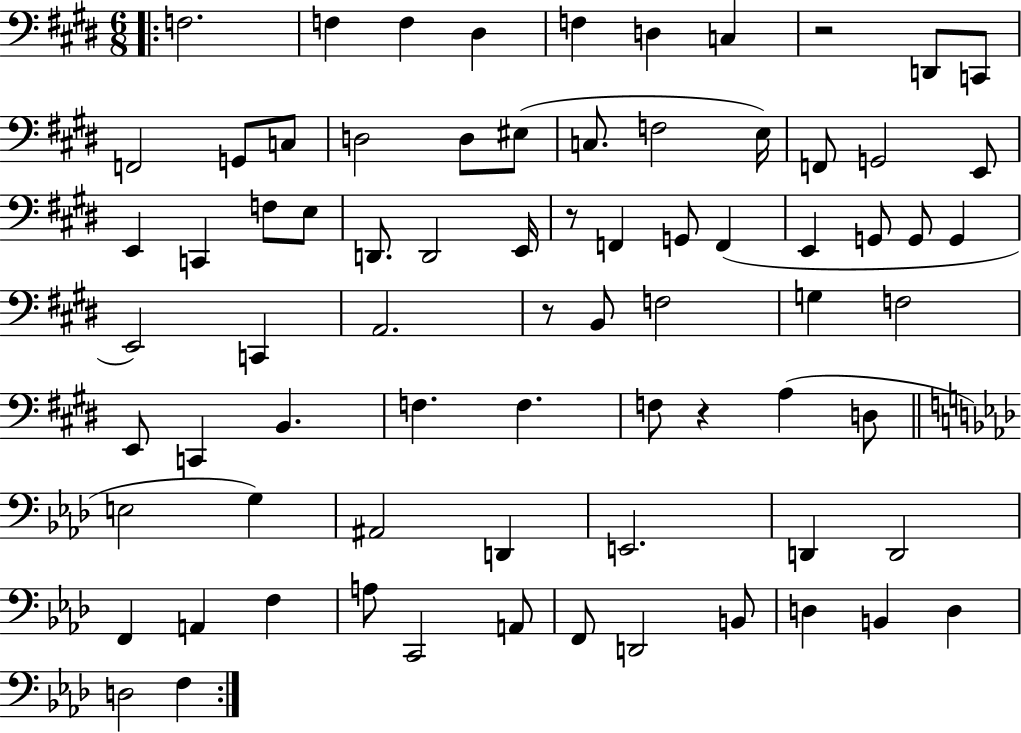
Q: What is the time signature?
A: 6/8